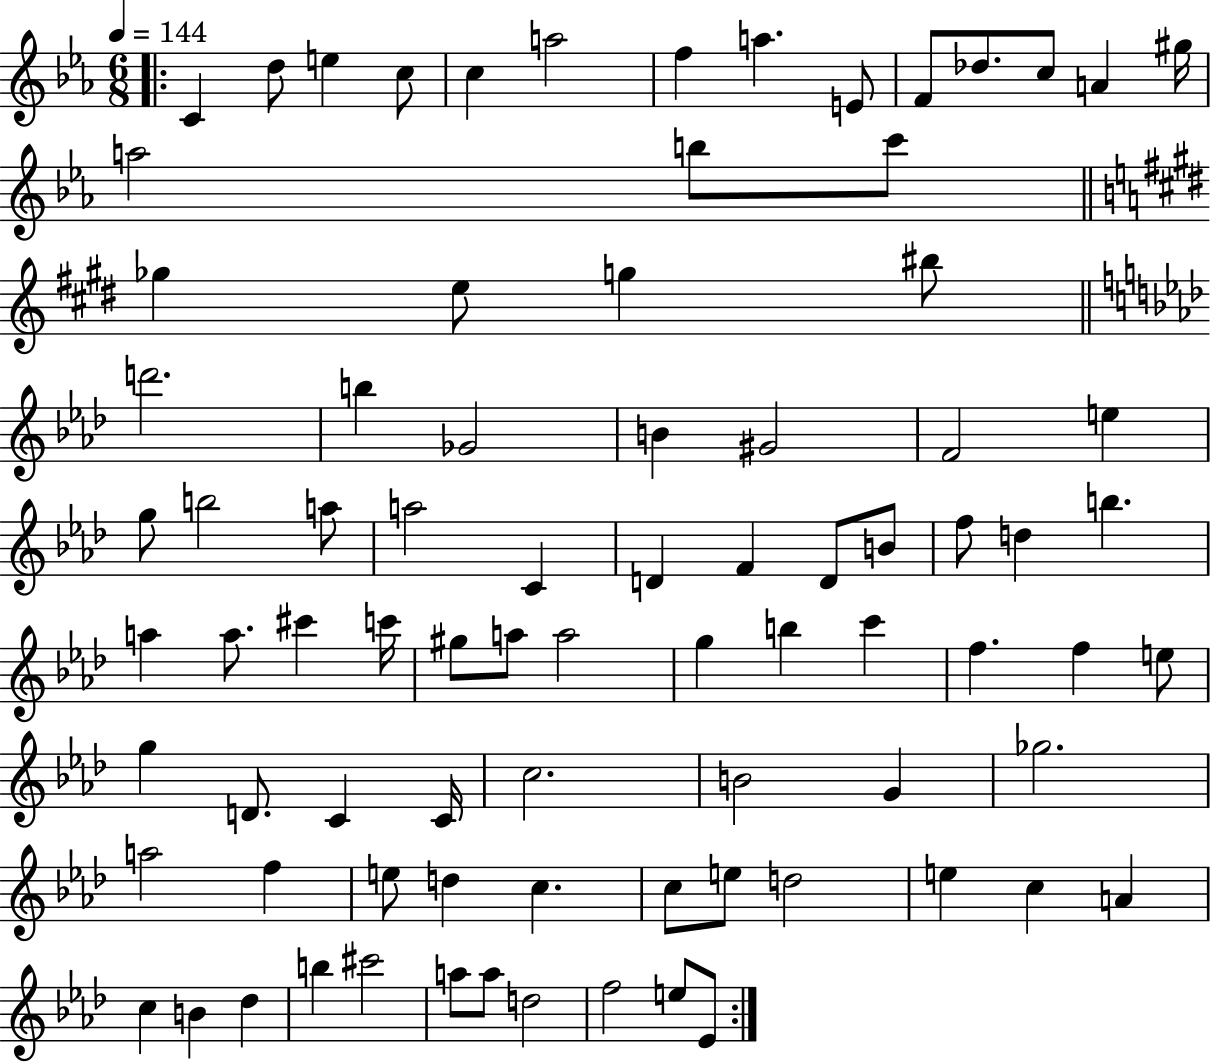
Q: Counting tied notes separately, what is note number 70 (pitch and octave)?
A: E5